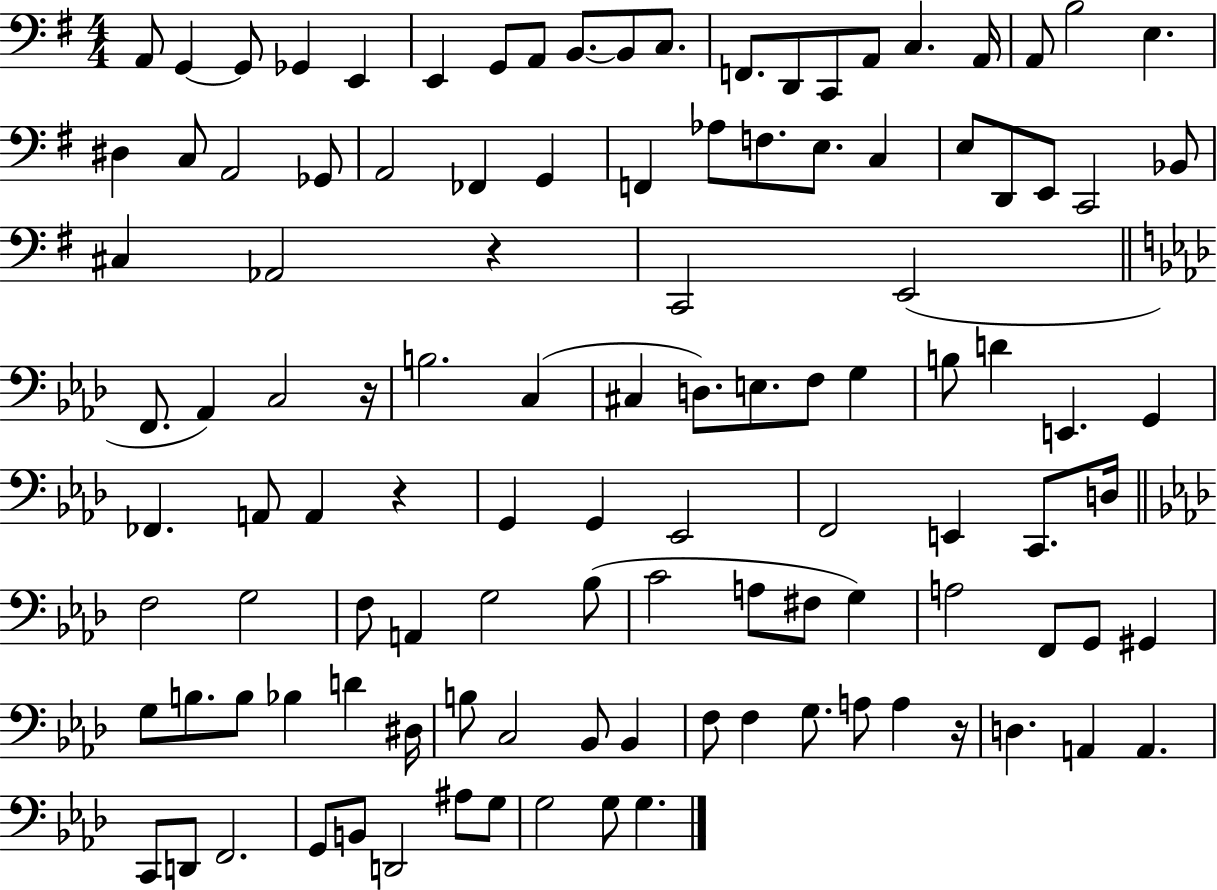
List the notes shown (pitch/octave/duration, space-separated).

A2/e G2/q G2/e Gb2/q E2/q E2/q G2/e A2/e B2/e. B2/e C3/e. F2/e. D2/e C2/e A2/e C3/q. A2/s A2/e B3/h E3/q. D#3/q C3/e A2/h Gb2/e A2/h Fb2/q G2/q F2/q Ab3/e F3/e. E3/e. C3/q E3/e D2/e E2/e C2/h Bb2/e C#3/q Ab2/h R/q C2/h E2/h F2/e. Ab2/q C3/h R/s B3/h. C3/q C#3/q D3/e. E3/e. F3/e G3/q B3/e D4/q E2/q. G2/q Fb2/q. A2/e A2/q R/q G2/q G2/q Eb2/h F2/h E2/q C2/e. D3/s F3/h G3/h F3/e A2/q G3/h Bb3/e C4/h A3/e F#3/e G3/q A3/h F2/e G2/e G#2/q G3/e B3/e. B3/e Bb3/q D4/q D#3/s B3/e C3/h Bb2/e Bb2/q F3/e F3/q G3/e. A3/e A3/q R/s D3/q. A2/q A2/q. C2/e D2/e F2/h. G2/e B2/e D2/h A#3/e G3/e G3/h G3/e G3/q.